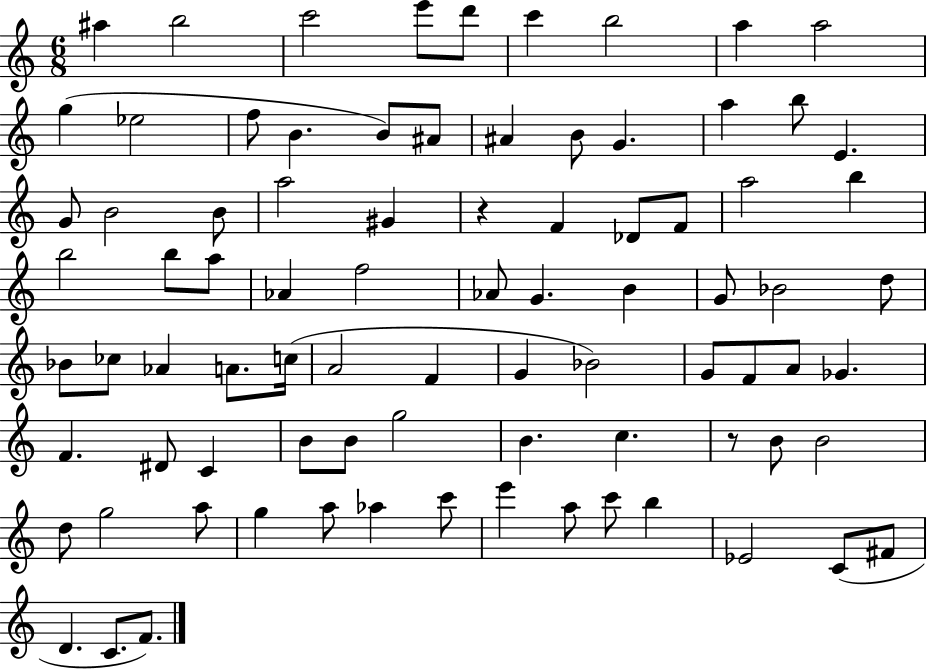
A#5/q B5/h C6/h E6/e D6/e C6/q B5/h A5/q A5/h G5/q Eb5/h F5/e B4/q. B4/e A#4/e A#4/q B4/e G4/q. A5/q B5/e E4/q. G4/e B4/h B4/e A5/h G#4/q R/q F4/q Db4/e F4/e A5/h B5/q B5/h B5/e A5/e Ab4/q F5/h Ab4/e G4/q. B4/q G4/e Bb4/h D5/e Bb4/e Cb5/e Ab4/q A4/e. C5/s A4/h F4/q G4/q Bb4/h G4/e F4/e A4/e Gb4/q. F4/q. D#4/e C4/q B4/e B4/e G5/h B4/q. C5/q. R/e B4/e B4/h D5/e G5/h A5/e G5/q A5/e Ab5/q C6/e E6/q A5/e C6/e B5/q Eb4/h C4/e F#4/e D4/q. C4/e. F4/e.